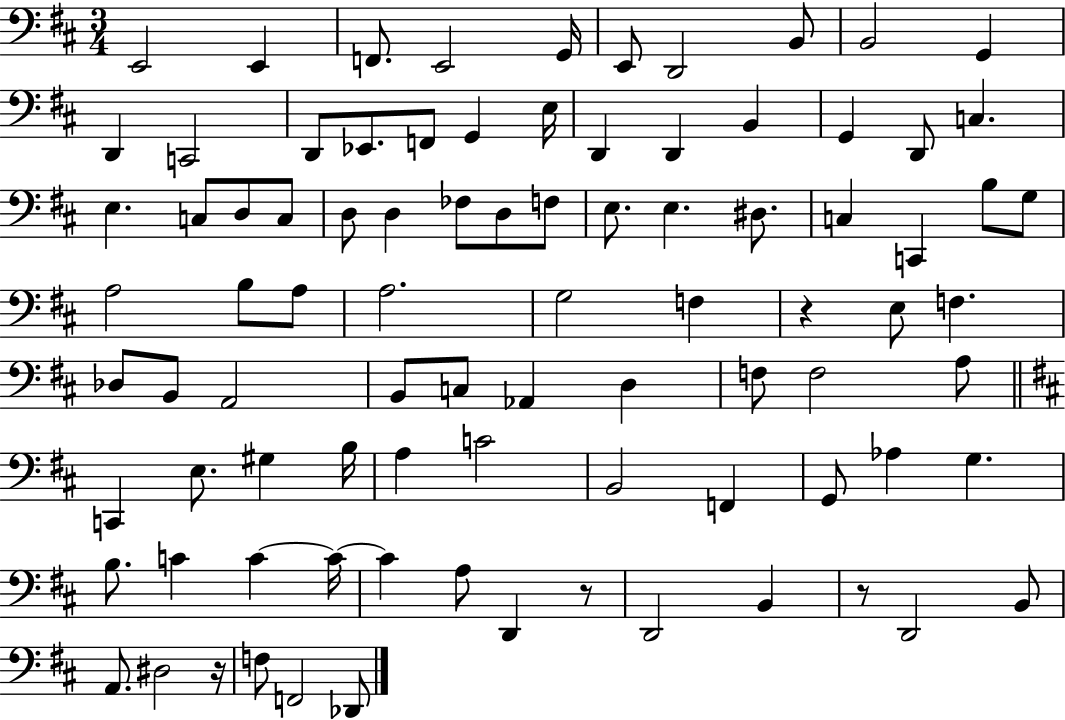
E2/h E2/q F2/e. E2/h G2/s E2/e D2/h B2/e B2/h G2/q D2/q C2/h D2/e Eb2/e. F2/e G2/q E3/s D2/q D2/q B2/q G2/q D2/e C3/q. E3/q. C3/e D3/e C3/e D3/e D3/q Fb3/e D3/e F3/e E3/e. E3/q. D#3/e. C3/q C2/q B3/e G3/e A3/h B3/e A3/e A3/h. G3/h F3/q R/q E3/e F3/q. Db3/e B2/e A2/h B2/e C3/e Ab2/q D3/q F3/e F3/h A3/e C2/q E3/e. G#3/q B3/s A3/q C4/h B2/h F2/q G2/e Ab3/q G3/q. B3/e. C4/q C4/q C4/s C4/q A3/e D2/q R/e D2/h B2/q R/e D2/h B2/e A2/e. D#3/h R/s F3/e F2/h Db2/e